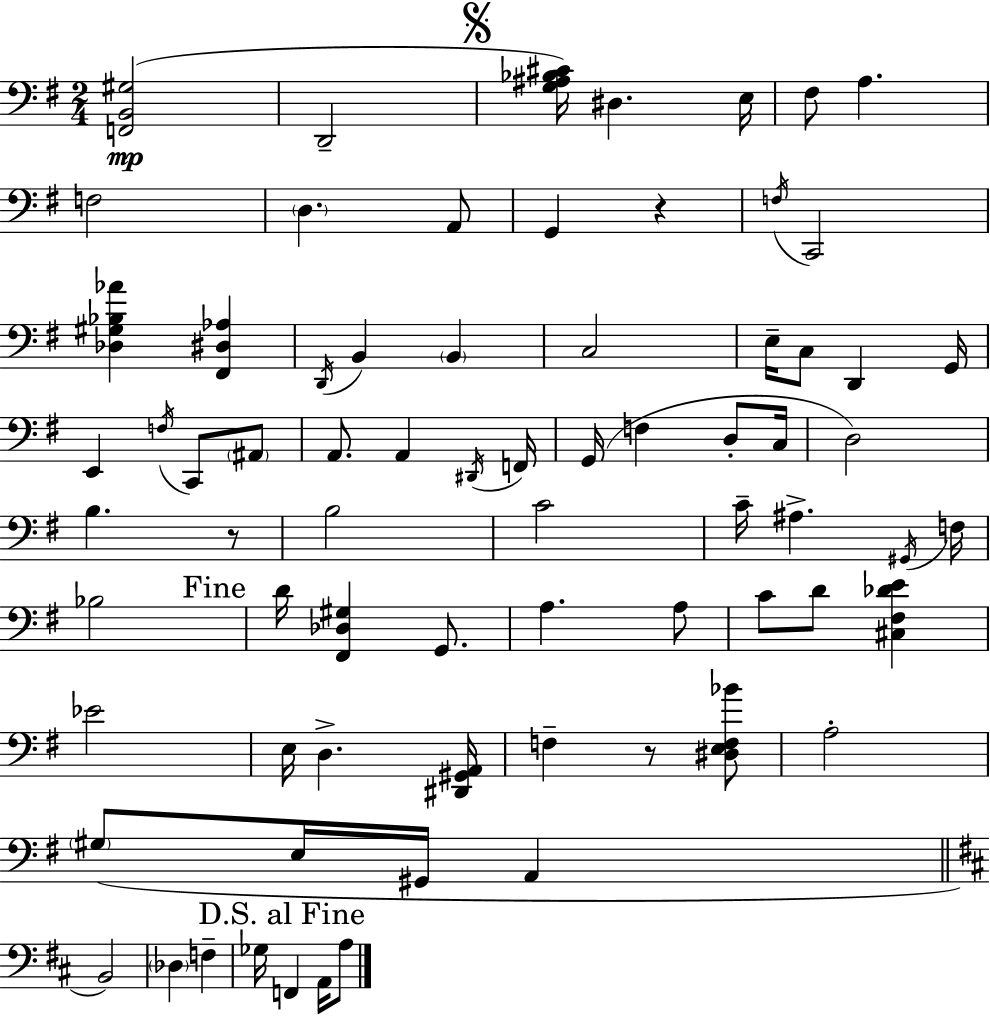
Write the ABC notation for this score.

X:1
T:
M:2/4
L:1/8
K:G clef=bass
(!mp![=F,,B,,^G,]4 | !tenuto!D,,4 !segno!| [G,^A,_B,^C]/2) ^D,3 E,/2 | F, A,3 |
=F,4 | D,3 A,, | G,,2 z2 | {/=F,/2} C,,4 |
[_D,^G,_B,_A]2 [F,,^D,_A,]2 | {/D,,/2} B,,2 B,,2 | C,4 | !tenuto!E,/2 C, D,,2 G,,/2 |
E,,2 {/=F,/2} C,, ^A,, | A,,3/2 A,,2 {/^D,,/2} =F,,/2 | (G,,/2 =F,2 .D, C,/2 | D,4) |
B,3 z | B,4 | C4 | !tenuto!C/2 !accent!^A,3 {/^G,,/2} =F,/2 |
_B,4 "^Fine"| D/2 [F,,_D,^G,]2 =G,,3/2 | A,3 A, | C D [^C,F,_DE]2 |
_E4 | E,/2 !accent!D,3 [^D,,^G,,A,,]/2 | !tenuto!=F,2 z [^D,E,=F,_B] | .A,4 |
(^G, E,/2 ^G,,/2 A,,2 ||
K:D clef=bass
B,,4) | _D,2 !tenuto!=F,2 | _G,/2 =F,,2 A,,/2 A, "^D.S. al Fine"|]